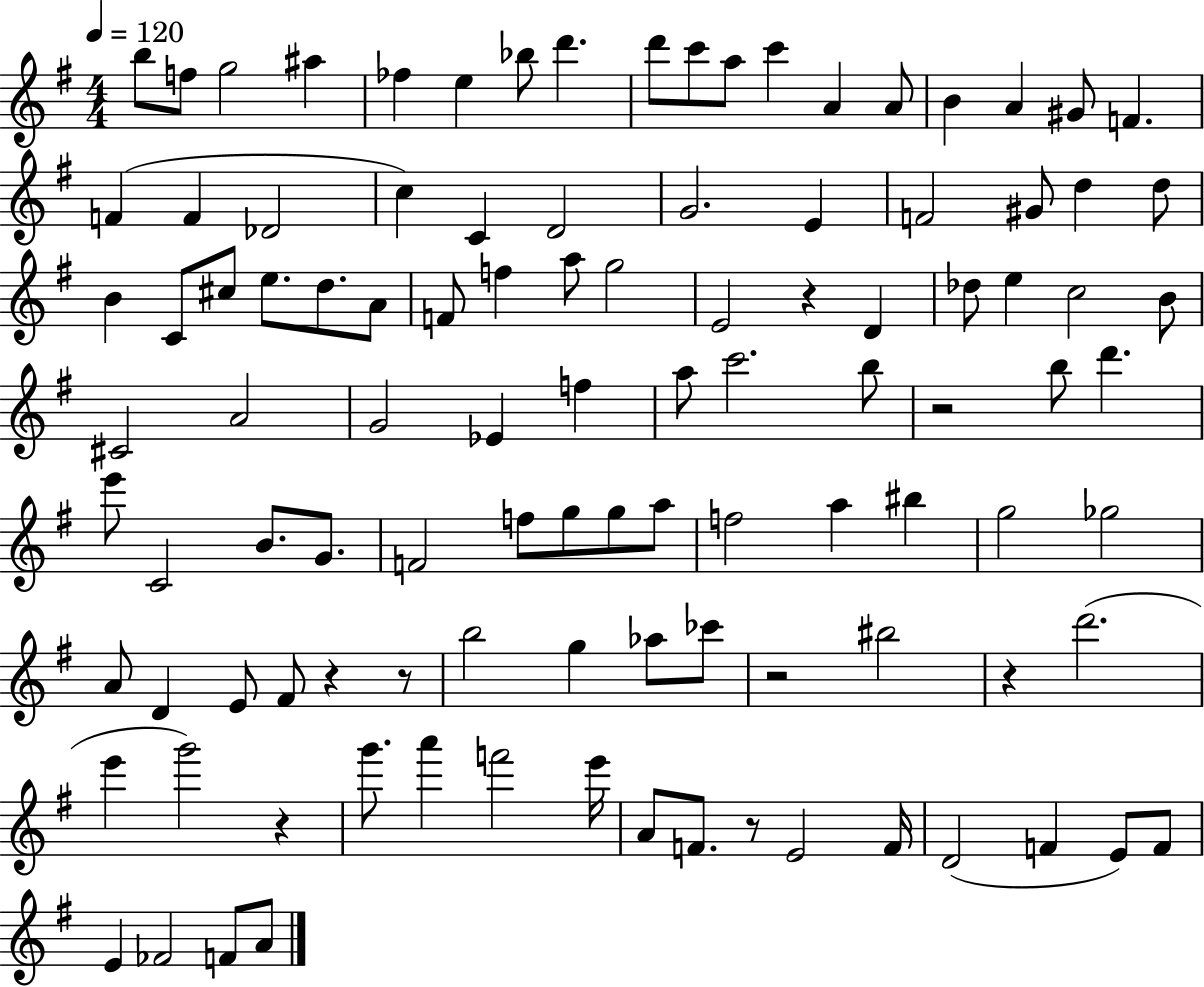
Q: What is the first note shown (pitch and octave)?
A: B5